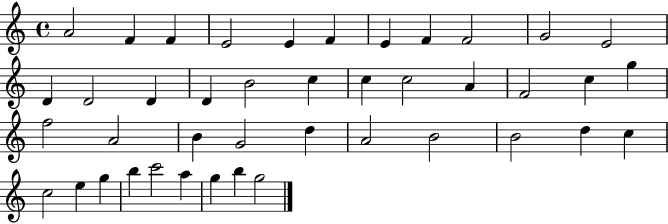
A4/h F4/q F4/q E4/h E4/q F4/q E4/q F4/q F4/h G4/h E4/h D4/q D4/h D4/q D4/q B4/h C5/q C5/q C5/h A4/q F4/h C5/q G5/q F5/h A4/h B4/q G4/h D5/q A4/h B4/h B4/h D5/q C5/q C5/h E5/q G5/q B5/q C6/h A5/q G5/q B5/q G5/h